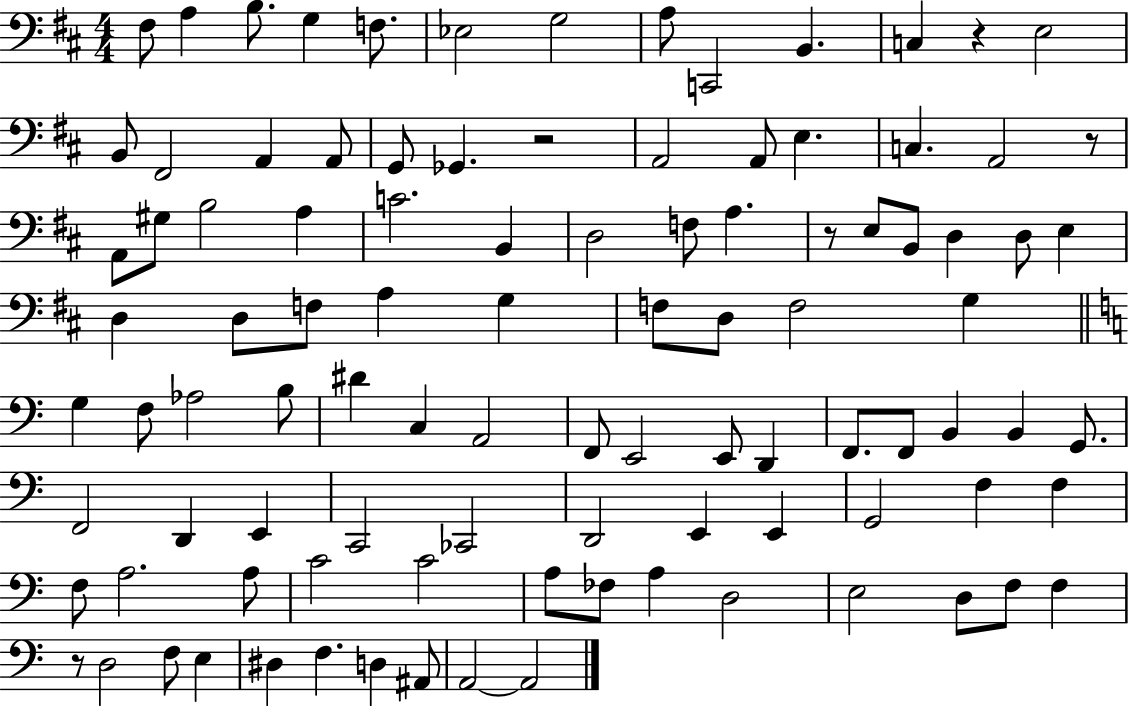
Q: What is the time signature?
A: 4/4